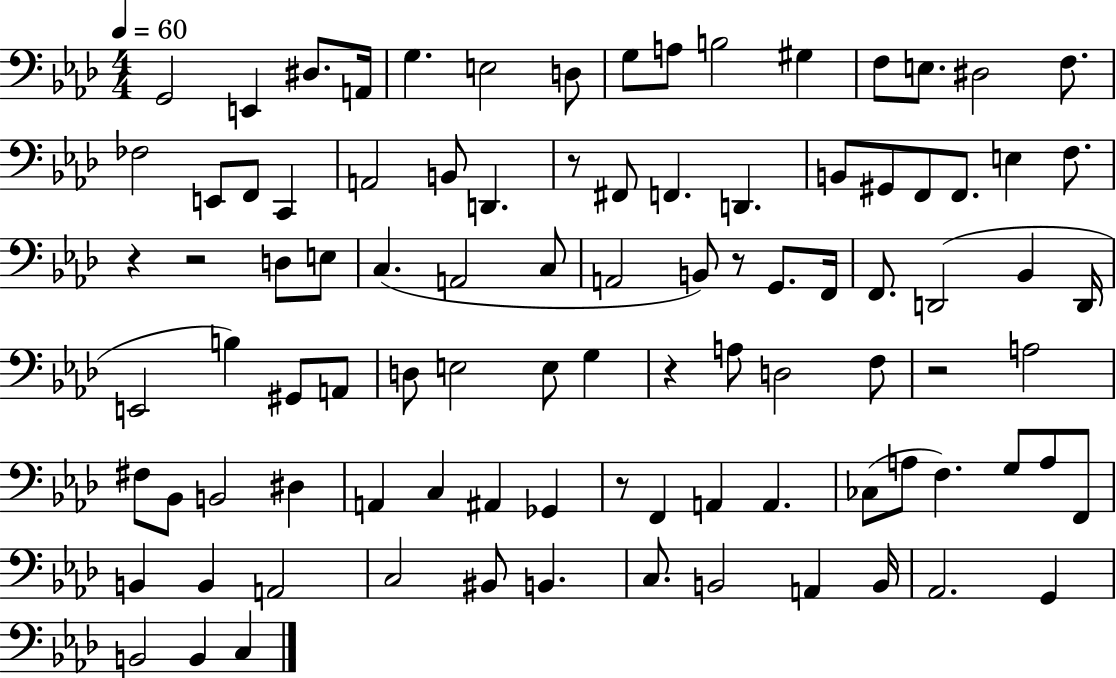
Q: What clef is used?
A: bass